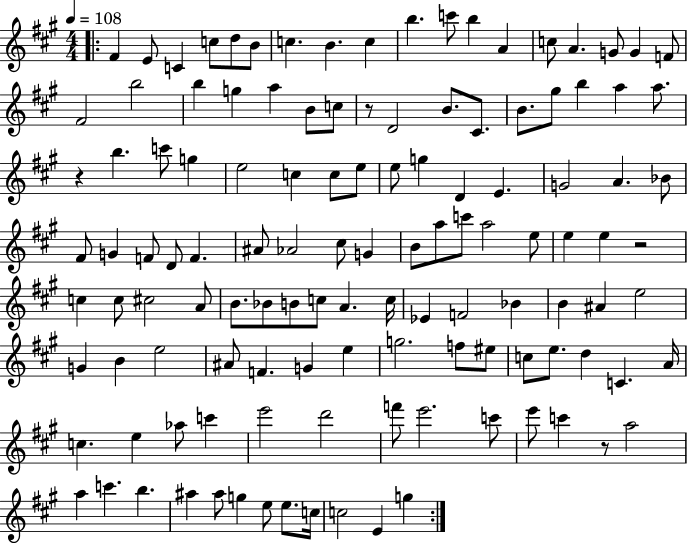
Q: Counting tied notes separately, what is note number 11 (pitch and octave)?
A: C6